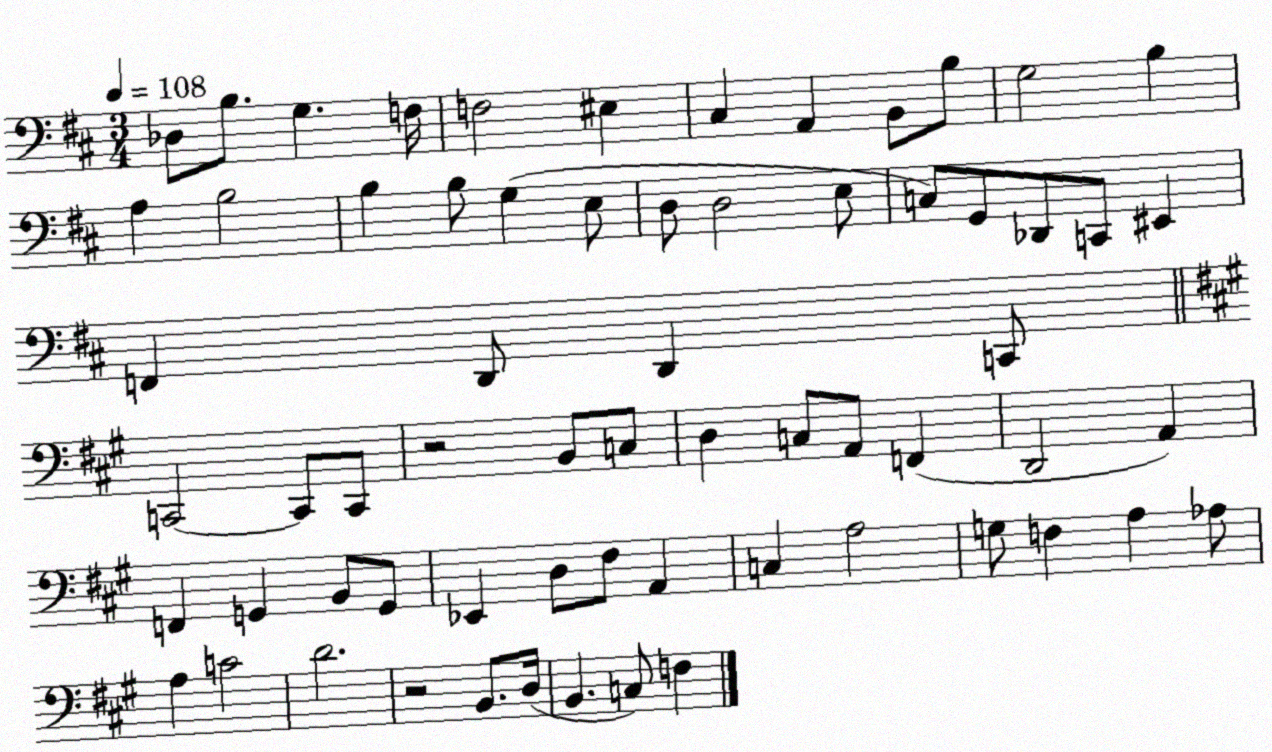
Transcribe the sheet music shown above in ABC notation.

X:1
T:
M:3/4
L:1/8
Q:1/4=108
K:D clef=bass
_D, B,3/2 G,3 =F,/2 | =F,4 ^E,2 | C,2 A,,2 B,, B, | G,4 B,2 |
A,2 B,4 | B,2 B, (G,2 E, | D, D,4 E, | =C,) G,, _D,, =C,, ^E,,2 |
=F,,2 D,, D,,2 =C,, ||
K:A clef=bass
=C,,4- =C,, =C,, | z4 B,, =C, | D,2 =C, A,, (=F,,2 | D,,4 A,,2) |
=F,,2 =G,,2 B,, =G,, | _E,,2 D, F, A,,2 | =C,2 A,4 | =G, =F,2 A,2 _A, |
A,2 =C4 | D6 | z4 B,,3/2 (D,/2 | B,,3 =C,) =F,2 |]